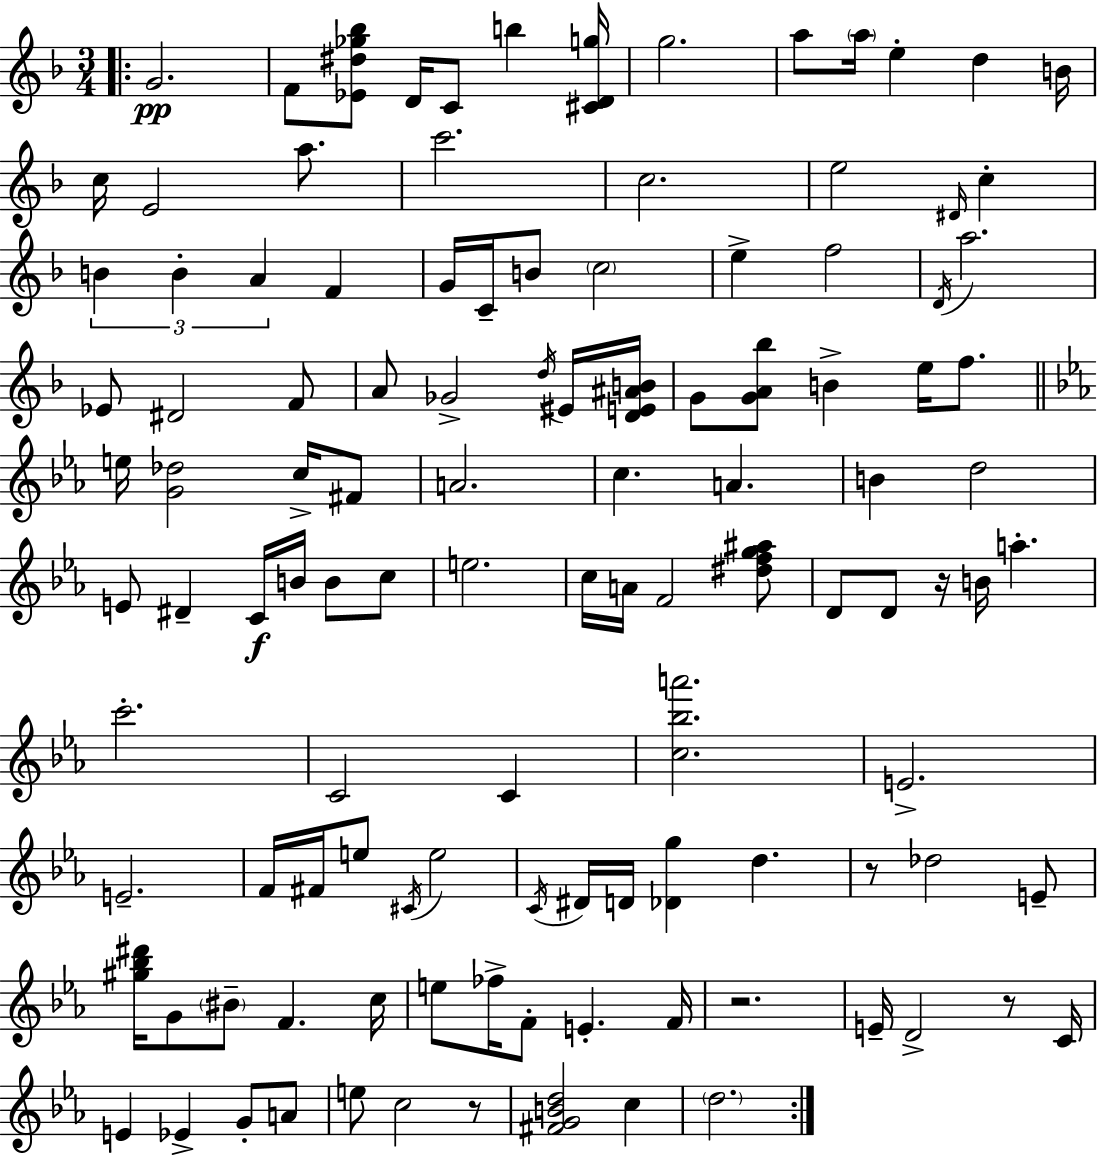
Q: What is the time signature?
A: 3/4